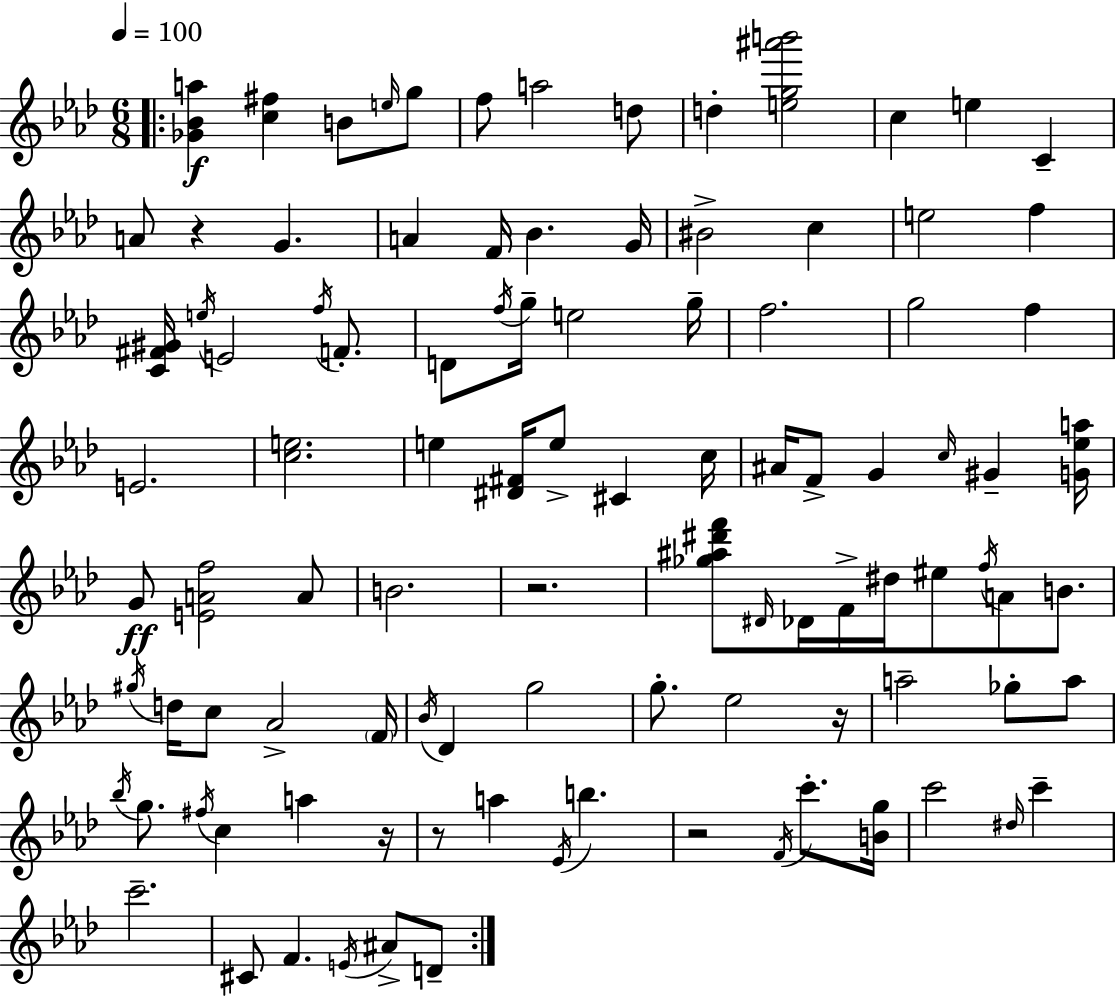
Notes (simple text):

[Gb4,Bb4,A5]/q [C5,F#5]/q B4/e {E5/s} G5/e F5/e A5/h D5/e D5/q [E5,G5,A#6,B6]/h C5/q E5/q C4/q A4/e R/q G4/q. A4/q F4/s Bb4/q. G4/s B#4/h C5/q E5/h F5/q [C4,F#4,G#4]/s {E5/s} E4/h {F5/s} F4/e. D4/e {F5/s} G5/s E5/h G5/s F5/h. G5/h F5/q E4/h. [C5,E5]/h. E5/q [D#4,F#4]/s E5/e C#4/q C5/s A#4/s F4/e G4/q {C5/s} G#4/q [G4,Eb5,A5]/s G4/e [E4,A4,F5]/h A4/e B4/h. R/h. [Gb5,A#5,D#6,F6]/e {D#4/s} Db4/s F4/s D#5/s E#5/e {F5/s} A4/e B4/e. {G#5/s} D5/s C5/e Ab4/h F4/s {Bb4/s} Db4/q G5/h G5/e. Eb5/h R/s A5/h Gb5/e A5/e {Bb5/s} G5/e. {F#5/s} C5/q A5/q R/s R/e A5/q {Eb4/s} B5/q. R/h {F4/s} C6/e. [B4,G5]/s C6/h {D#5/s} C6/q C6/h. C#4/e F4/q. {E4/s} A#4/e D4/e